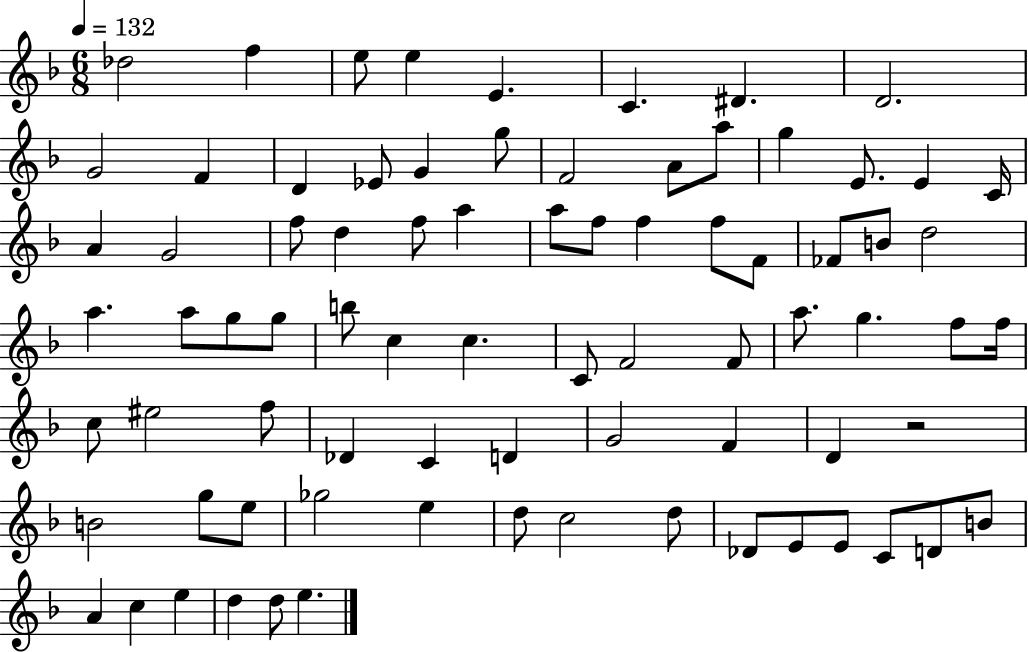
{
  \clef treble
  \numericTimeSignature
  \time 6/8
  \key f \major
  \tempo 4 = 132
  des''2 f''4 | e''8 e''4 e'4. | c'4. dis'4. | d'2. | \break g'2 f'4 | d'4 ees'8 g'4 g''8 | f'2 a'8 a''8 | g''4 e'8. e'4 c'16 | \break a'4 g'2 | f''8 d''4 f''8 a''4 | a''8 f''8 f''4 f''8 f'8 | fes'8 b'8 d''2 | \break a''4. a''8 g''8 g''8 | b''8 c''4 c''4. | c'8 f'2 f'8 | a''8. g''4. f''8 f''16 | \break c''8 eis''2 f''8 | des'4 c'4 d'4 | g'2 f'4 | d'4 r2 | \break b'2 g''8 e''8 | ges''2 e''4 | d''8 c''2 d''8 | des'8 e'8 e'8 c'8 d'8 b'8 | \break a'4 c''4 e''4 | d''4 d''8 e''4. | \bar "|."
}